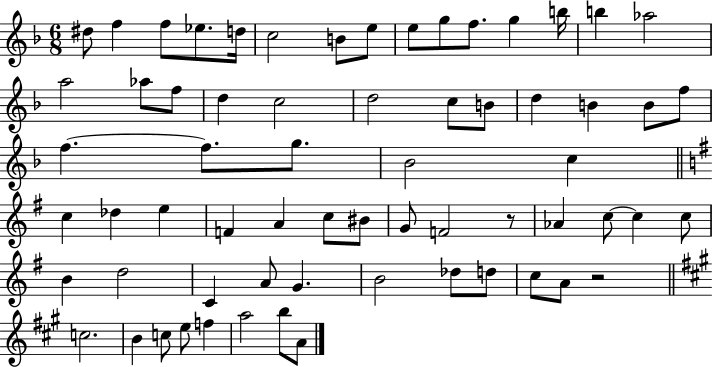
D#5/e F5/q F5/e Eb5/e. D5/s C5/h B4/e E5/e E5/e G5/e F5/e. G5/q B5/s B5/q Ab5/h A5/h Ab5/e F5/e D5/q C5/h D5/h C5/e B4/e D5/q B4/q B4/e F5/e F5/q. F5/e. G5/e. Bb4/h C5/q C5/q Db5/q E5/q F4/q A4/q C5/e B#4/e G4/e F4/h R/e Ab4/q C5/e C5/q C5/e B4/q D5/h C4/q A4/e G4/q. B4/h Db5/e D5/e C5/e A4/e R/h C5/h. B4/q C5/e E5/e F5/q A5/h B5/e A4/e